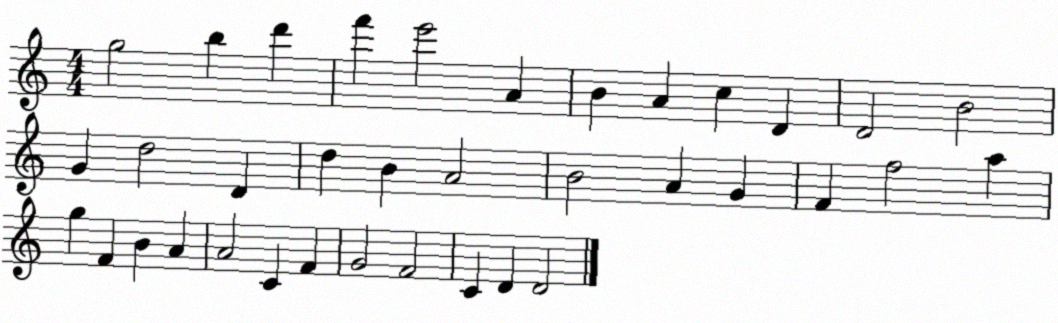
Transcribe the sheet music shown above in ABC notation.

X:1
T:
M:4/4
L:1/8
K:C
g4 b2 d'2 | f'2 e'4 A2 | B2 A2 c2 D2 | D4 B4 |
G2 d4 D2 | d2 B2 A4 | B4 A2 G2 | F2 f4 a2 |
g2 F2 B2 A2 | A4 C2 F2 | G4 F4 | C2 D2 D4 |]